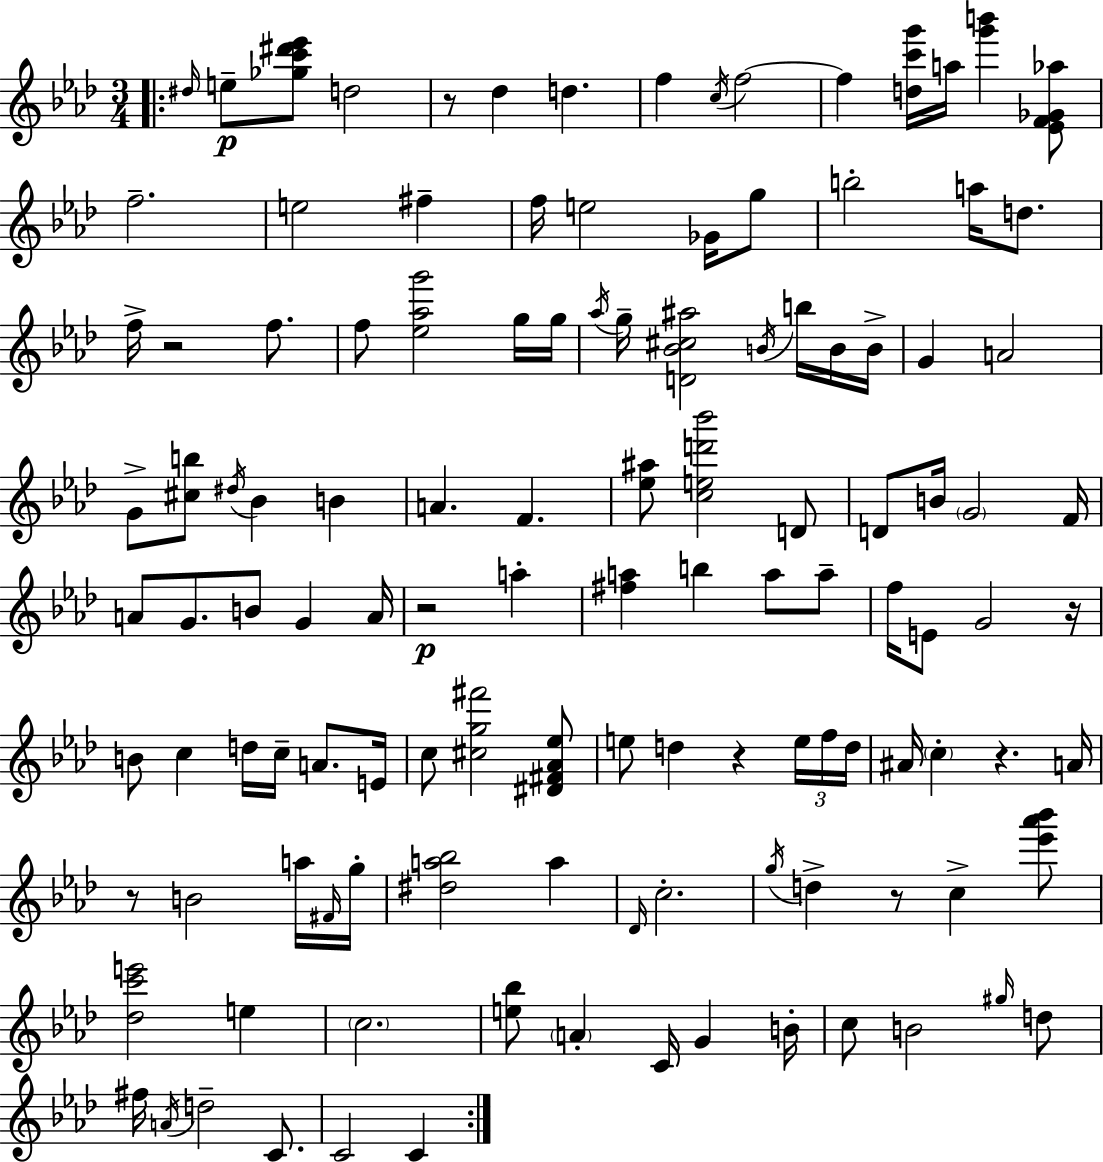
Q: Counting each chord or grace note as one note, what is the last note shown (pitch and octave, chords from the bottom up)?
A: C4